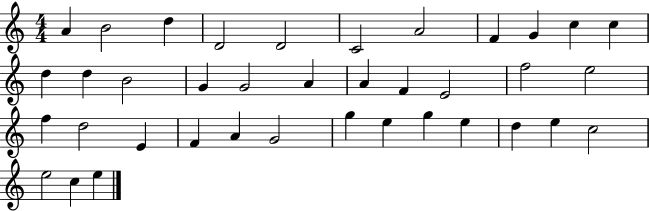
{
  \clef treble
  \numericTimeSignature
  \time 4/4
  \key c \major
  a'4 b'2 d''4 | d'2 d'2 | c'2 a'2 | f'4 g'4 c''4 c''4 | \break d''4 d''4 b'2 | g'4 g'2 a'4 | a'4 f'4 e'2 | f''2 e''2 | \break f''4 d''2 e'4 | f'4 a'4 g'2 | g''4 e''4 g''4 e''4 | d''4 e''4 c''2 | \break e''2 c''4 e''4 | \bar "|."
}